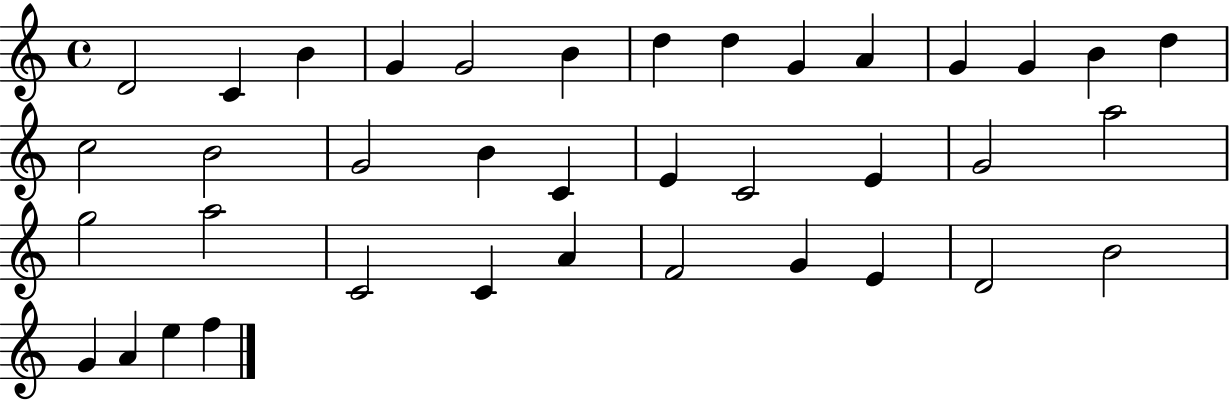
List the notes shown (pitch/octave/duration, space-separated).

D4/h C4/q B4/q G4/q G4/h B4/q D5/q D5/q G4/q A4/q G4/q G4/q B4/q D5/q C5/h B4/h G4/h B4/q C4/q E4/q C4/h E4/q G4/h A5/h G5/h A5/h C4/h C4/q A4/q F4/h G4/q E4/q D4/h B4/h G4/q A4/q E5/q F5/q